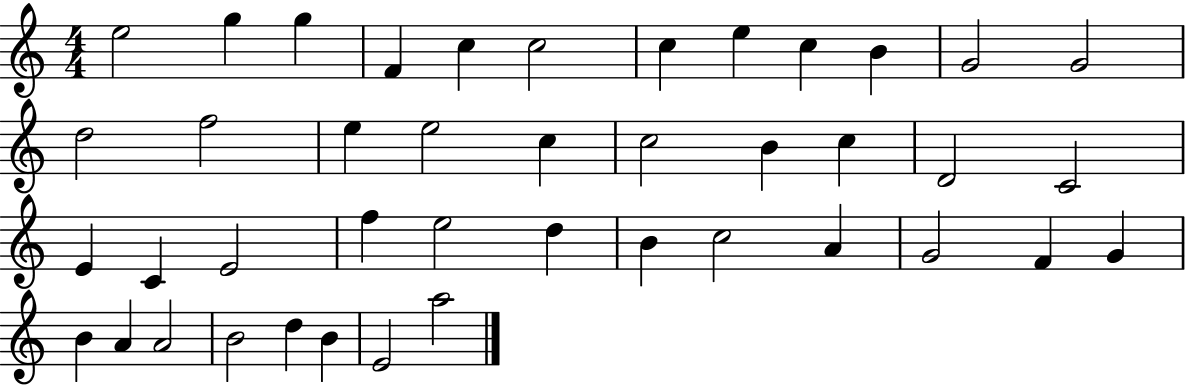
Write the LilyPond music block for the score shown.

{
  \clef treble
  \numericTimeSignature
  \time 4/4
  \key c \major
  e''2 g''4 g''4 | f'4 c''4 c''2 | c''4 e''4 c''4 b'4 | g'2 g'2 | \break d''2 f''2 | e''4 e''2 c''4 | c''2 b'4 c''4 | d'2 c'2 | \break e'4 c'4 e'2 | f''4 e''2 d''4 | b'4 c''2 a'4 | g'2 f'4 g'4 | \break b'4 a'4 a'2 | b'2 d''4 b'4 | e'2 a''2 | \bar "|."
}